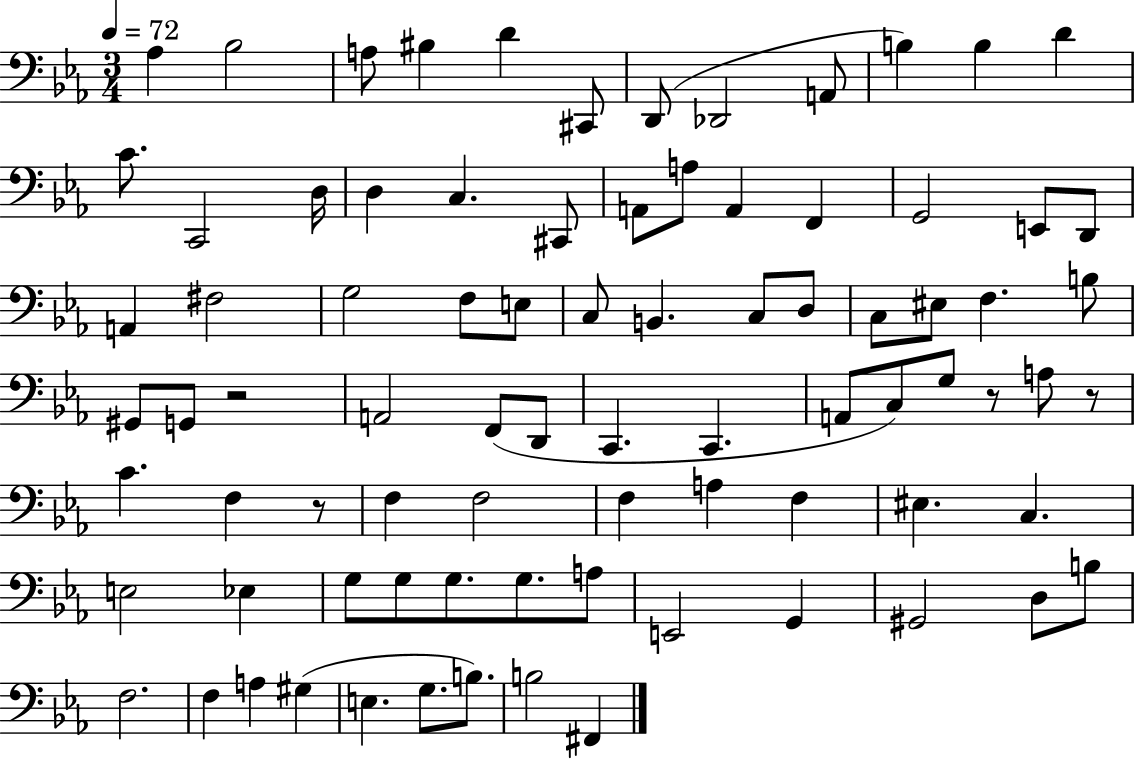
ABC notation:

X:1
T:
M:3/4
L:1/8
Q:1/4=72
K:Eb clef=bass
A,2 B,4 | =A, ^B,2 D2 ^C,, | (D,, _D,,4 =A,, | =B,2) =B,2 D2 |
C3/2 C,,4 D,/2 | D,2 C,3 ^C,, | =A,, =A, =A,,2 F,,2 | G,,4 =E,, D,, |
=A,,2 ^F,4 | G,4 F, =E, | C, =B,,3 C, D, | C, ^E, F,3 =B, |
^G,, =G,, z4 | =A,,4 (F,, D,, | C,,3 C,,3 | =A,, C,) G, z =A, z |
C3 F,2 z | F,2 F,4 | F,2 =A,2 F,2 | ^E,3 C,3 |
=E,4 _E,2 | G, G, G,3/2 G,3/2 =A, | =E,,4 G,,2 | ^G,,4 D, =B, |
F,6 | F,2 =A,2 (^G,2 | =E,3 G,3/2 =B,3/2) | =B,4 ^F,,2 |]